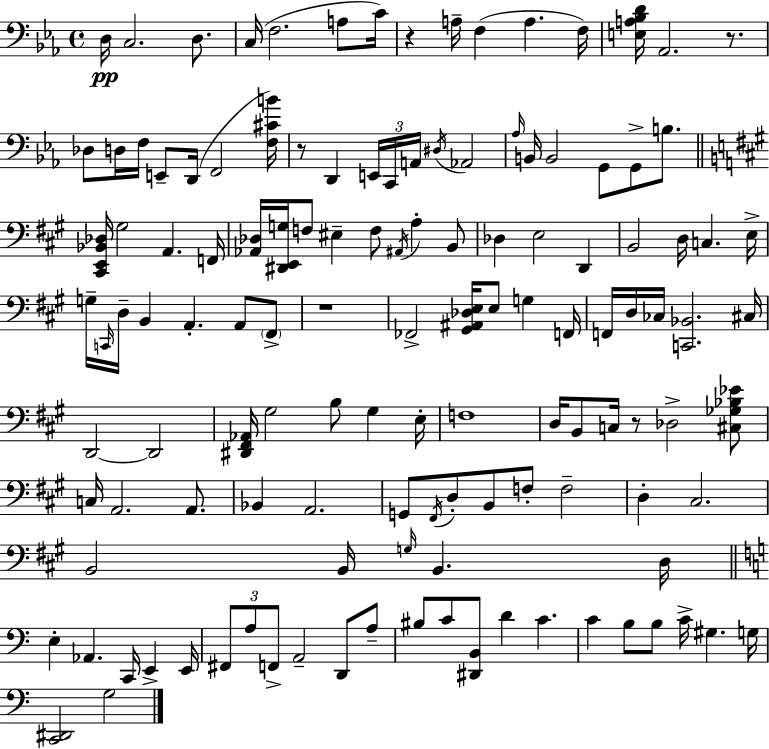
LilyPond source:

{
  \clef bass
  \time 4/4
  \defaultTimeSignature
  \key c \minor
  d16\pp c2. d8. | c16( f2. a8 c'16) | r4 a16-- f4( a4. f16) | <e a bes d'>16 aes,2. r8. | \break des8 d16 f16 e,8-- d,16( f,2 <f cis' b'>16) | r8 d,4 \tuplet 3/2 { e,16 c,16 a,16 } \acciaccatura { dis16 } aes,2 | \grace { aes16 } b,16 b,2 g,8 g,8-> b8. | \bar "||" \break \key a \major <cis, e, bes, des>16 gis2 a,4. f,16 | <aes, des>16 <dis, e, g>16 f8 eis4-- f8 \acciaccatura { ais,16 } a4-. b,8 | des4 e2 d,4 | b,2 d16 c4. e16-> | \break g16-- \grace { c,16 } d16-- b,4 a,4.-. a,8 \parenthesize fis,8-> | r1 | fes,2-> <gis, ais, des e>16 e8 g4 f,16 | f,16 d16 ces16 <c, bes,>2. cis16 | \break d,2~ d,2 | <dis, fis, aes,>16 gis2 b8 gis4 e16-. | f1 | d16 b,8 c16 r8 des2-> <cis ges bes ees'>8 | \break c16 a,2. a,8. | bes,4 a,2. | g,8 \acciaccatura { fis,16 } d8-. b,8 f8-. f2-- | d4-. cis2. | \break b,2 b,16 \grace { g16 } b,4. d16 | \bar "||" \break \key c \major e4-. aes,4. c,16 e,4-> e,16 | \tuplet 3/2 { fis,8 a8 f,8-> } a,2-- d,8 a8-- | bis8 c'8 <dis, b,>8 d'4 c'4. | c'4 b8 b8 c'16-> gis4. g16 | \break <c, dis,>2 g2 | \bar "|."
}